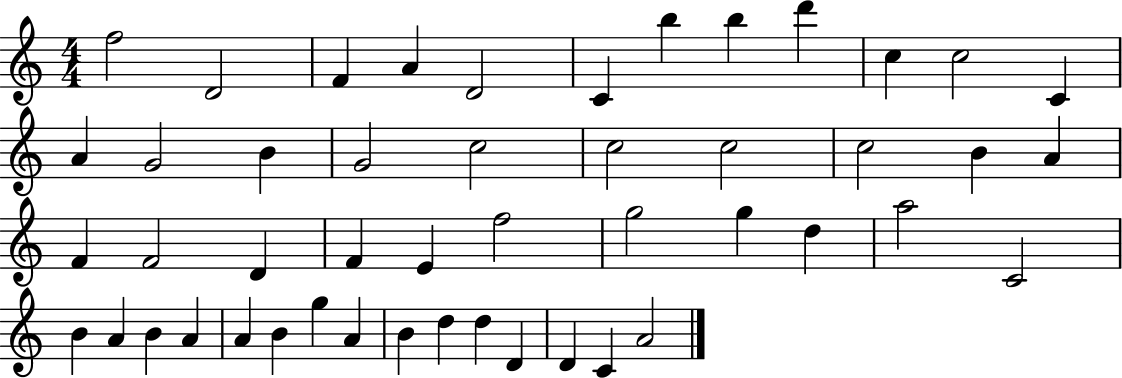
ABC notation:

X:1
T:
M:4/4
L:1/8
K:C
f4 D4 | F2 A2 D4 | C2 b2 b2 d'2 | c2 c4 C2 |
A2 G4 B2 | G4 c4 | c4 c4 | c4 B2 A2 |
F2 F4 D2 | F2 E2 f4 | g4 g2 d2 | a4 C4 |
B2 A2 B2 A2 | A2 B2 g2 A2 | B2 d2 d2 D2 | D2 C2 A4 |]